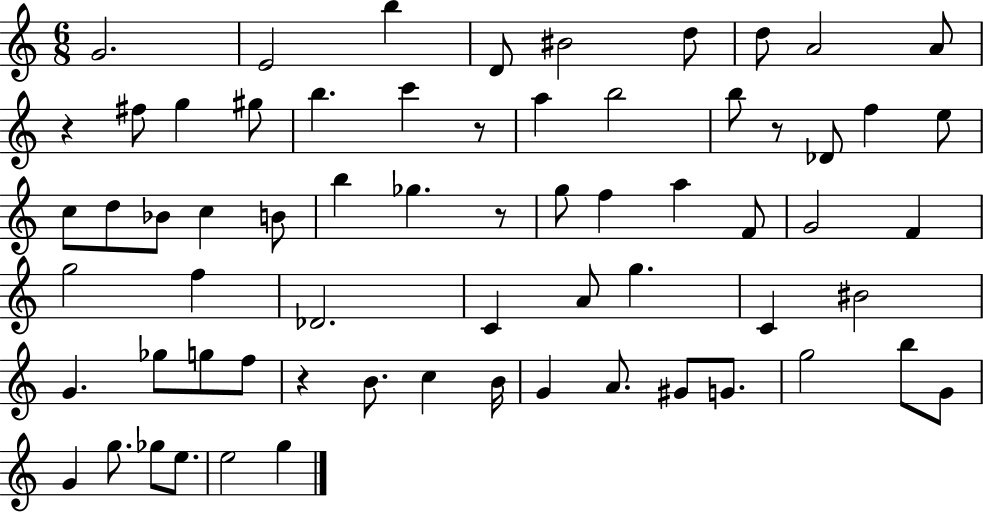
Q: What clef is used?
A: treble